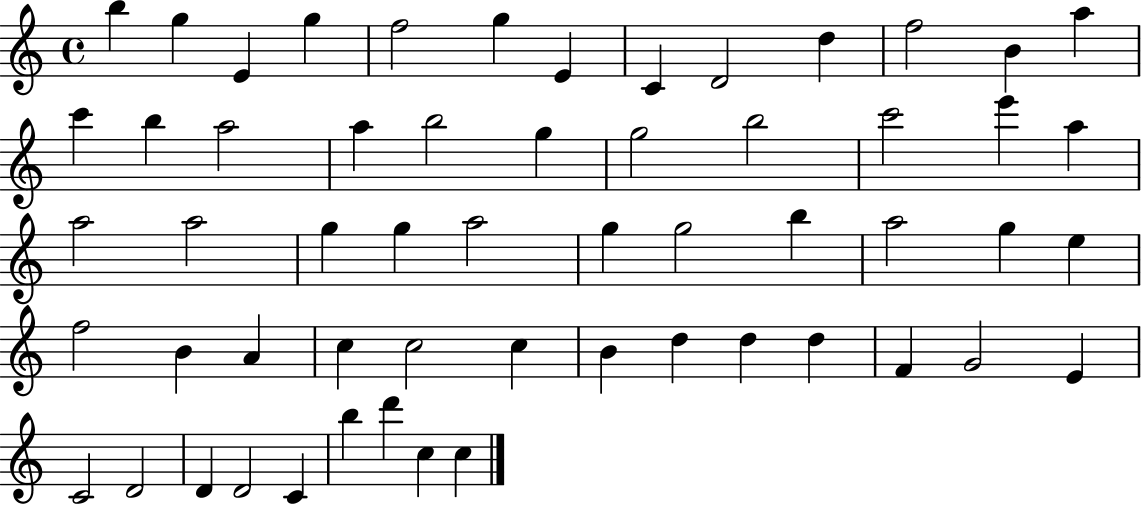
B5/q G5/q E4/q G5/q F5/h G5/q E4/q C4/q D4/h D5/q F5/h B4/q A5/q C6/q B5/q A5/h A5/q B5/h G5/q G5/h B5/h C6/h E6/q A5/q A5/h A5/h G5/q G5/q A5/h G5/q G5/h B5/q A5/h G5/q E5/q F5/h B4/q A4/q C5/q C5/h C5/q B4/q D5/q D5/q D5/q F4/q G4/h E4/q C4/h D4/h D4/q D4/h C4/q B5/q D6/q C5/q C5/q